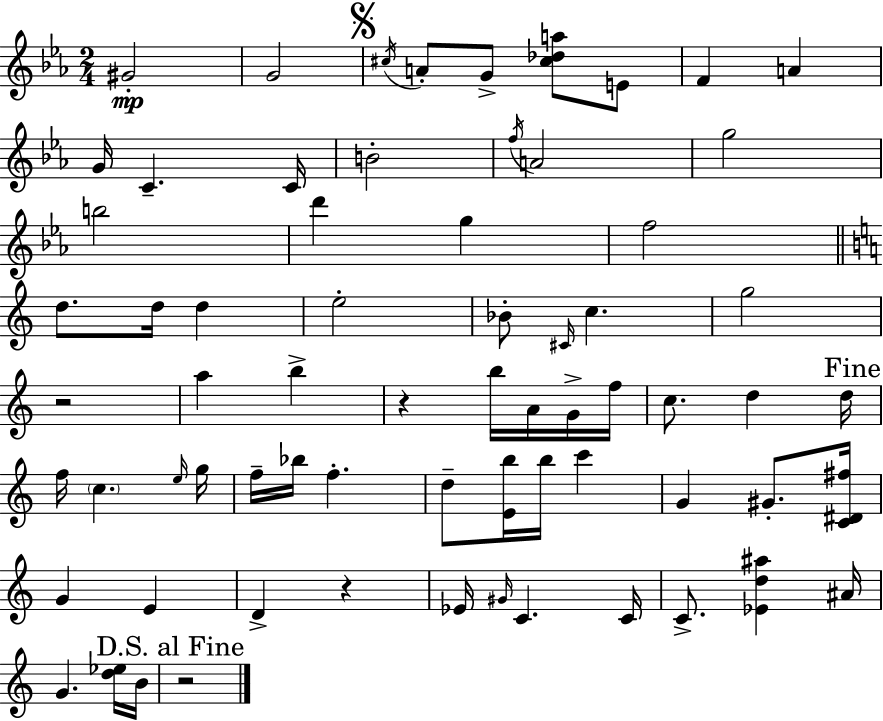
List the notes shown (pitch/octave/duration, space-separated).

G#4/h G4/h {C#5/s} A4/e G4/e [C#5,Db5,A5]/e E4/e F4/q A4/q G4/s C4/q. C4/s B4/h {F5/s} A4/h G5/h B5/h D6/q G5/q F5/h D5/e. D5/s D5/q E5/h Bb4/e {C#4/s} C5/q. G5/h R/h A5/q B5/q R/q B5/s A4/s G4/s F5/s C5/e. D5/q D5/s F5/s C5/q. {E5/s} G5/s F5/s Bb5/s F5/q. D5/e [E4,B5]/s B5/s C6/q G4/q G#4/e. [C4,D#4,F#5]/s G4/q E4/q D4/q R/q Eb4/s {G#4/s} C4/q. C4/s C4/e. [Eb4,D5,A#5]/q A#4/s G4/q. [D5,Eb5]/s B4/s R/h